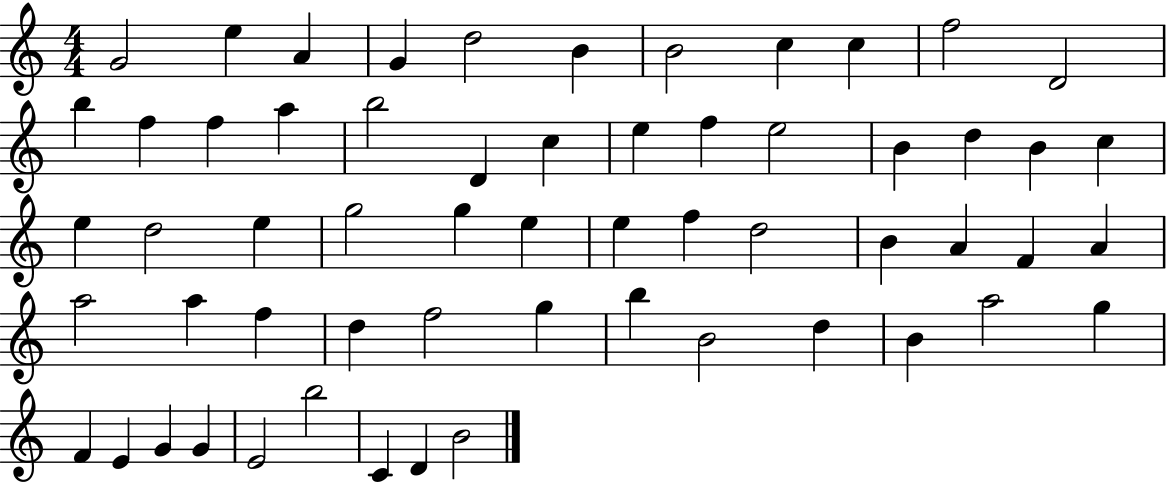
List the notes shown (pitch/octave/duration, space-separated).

G4/h E5/q A4/q G4/q D5/h B4/q B4/h C5/q C5/q F5/h D4/h B5/q F5/q F5/q A5/q B5/h D4/q C5/q E5/q F5/q E5/h B4/q D5/q B4/q C5/q E5/q D5/h E5/q G5/h G5/q E5/q E5/q F5/q D5/h B4/q A4/q F4/q A4/q A5/h A5/q F5/q D5/q F5/h G5/q B5/q B4/h D5/q B4/q A5/h G5/q F4/q E4/q G4/q G4/q E4/h B5/h C4/q D4/q B4/h